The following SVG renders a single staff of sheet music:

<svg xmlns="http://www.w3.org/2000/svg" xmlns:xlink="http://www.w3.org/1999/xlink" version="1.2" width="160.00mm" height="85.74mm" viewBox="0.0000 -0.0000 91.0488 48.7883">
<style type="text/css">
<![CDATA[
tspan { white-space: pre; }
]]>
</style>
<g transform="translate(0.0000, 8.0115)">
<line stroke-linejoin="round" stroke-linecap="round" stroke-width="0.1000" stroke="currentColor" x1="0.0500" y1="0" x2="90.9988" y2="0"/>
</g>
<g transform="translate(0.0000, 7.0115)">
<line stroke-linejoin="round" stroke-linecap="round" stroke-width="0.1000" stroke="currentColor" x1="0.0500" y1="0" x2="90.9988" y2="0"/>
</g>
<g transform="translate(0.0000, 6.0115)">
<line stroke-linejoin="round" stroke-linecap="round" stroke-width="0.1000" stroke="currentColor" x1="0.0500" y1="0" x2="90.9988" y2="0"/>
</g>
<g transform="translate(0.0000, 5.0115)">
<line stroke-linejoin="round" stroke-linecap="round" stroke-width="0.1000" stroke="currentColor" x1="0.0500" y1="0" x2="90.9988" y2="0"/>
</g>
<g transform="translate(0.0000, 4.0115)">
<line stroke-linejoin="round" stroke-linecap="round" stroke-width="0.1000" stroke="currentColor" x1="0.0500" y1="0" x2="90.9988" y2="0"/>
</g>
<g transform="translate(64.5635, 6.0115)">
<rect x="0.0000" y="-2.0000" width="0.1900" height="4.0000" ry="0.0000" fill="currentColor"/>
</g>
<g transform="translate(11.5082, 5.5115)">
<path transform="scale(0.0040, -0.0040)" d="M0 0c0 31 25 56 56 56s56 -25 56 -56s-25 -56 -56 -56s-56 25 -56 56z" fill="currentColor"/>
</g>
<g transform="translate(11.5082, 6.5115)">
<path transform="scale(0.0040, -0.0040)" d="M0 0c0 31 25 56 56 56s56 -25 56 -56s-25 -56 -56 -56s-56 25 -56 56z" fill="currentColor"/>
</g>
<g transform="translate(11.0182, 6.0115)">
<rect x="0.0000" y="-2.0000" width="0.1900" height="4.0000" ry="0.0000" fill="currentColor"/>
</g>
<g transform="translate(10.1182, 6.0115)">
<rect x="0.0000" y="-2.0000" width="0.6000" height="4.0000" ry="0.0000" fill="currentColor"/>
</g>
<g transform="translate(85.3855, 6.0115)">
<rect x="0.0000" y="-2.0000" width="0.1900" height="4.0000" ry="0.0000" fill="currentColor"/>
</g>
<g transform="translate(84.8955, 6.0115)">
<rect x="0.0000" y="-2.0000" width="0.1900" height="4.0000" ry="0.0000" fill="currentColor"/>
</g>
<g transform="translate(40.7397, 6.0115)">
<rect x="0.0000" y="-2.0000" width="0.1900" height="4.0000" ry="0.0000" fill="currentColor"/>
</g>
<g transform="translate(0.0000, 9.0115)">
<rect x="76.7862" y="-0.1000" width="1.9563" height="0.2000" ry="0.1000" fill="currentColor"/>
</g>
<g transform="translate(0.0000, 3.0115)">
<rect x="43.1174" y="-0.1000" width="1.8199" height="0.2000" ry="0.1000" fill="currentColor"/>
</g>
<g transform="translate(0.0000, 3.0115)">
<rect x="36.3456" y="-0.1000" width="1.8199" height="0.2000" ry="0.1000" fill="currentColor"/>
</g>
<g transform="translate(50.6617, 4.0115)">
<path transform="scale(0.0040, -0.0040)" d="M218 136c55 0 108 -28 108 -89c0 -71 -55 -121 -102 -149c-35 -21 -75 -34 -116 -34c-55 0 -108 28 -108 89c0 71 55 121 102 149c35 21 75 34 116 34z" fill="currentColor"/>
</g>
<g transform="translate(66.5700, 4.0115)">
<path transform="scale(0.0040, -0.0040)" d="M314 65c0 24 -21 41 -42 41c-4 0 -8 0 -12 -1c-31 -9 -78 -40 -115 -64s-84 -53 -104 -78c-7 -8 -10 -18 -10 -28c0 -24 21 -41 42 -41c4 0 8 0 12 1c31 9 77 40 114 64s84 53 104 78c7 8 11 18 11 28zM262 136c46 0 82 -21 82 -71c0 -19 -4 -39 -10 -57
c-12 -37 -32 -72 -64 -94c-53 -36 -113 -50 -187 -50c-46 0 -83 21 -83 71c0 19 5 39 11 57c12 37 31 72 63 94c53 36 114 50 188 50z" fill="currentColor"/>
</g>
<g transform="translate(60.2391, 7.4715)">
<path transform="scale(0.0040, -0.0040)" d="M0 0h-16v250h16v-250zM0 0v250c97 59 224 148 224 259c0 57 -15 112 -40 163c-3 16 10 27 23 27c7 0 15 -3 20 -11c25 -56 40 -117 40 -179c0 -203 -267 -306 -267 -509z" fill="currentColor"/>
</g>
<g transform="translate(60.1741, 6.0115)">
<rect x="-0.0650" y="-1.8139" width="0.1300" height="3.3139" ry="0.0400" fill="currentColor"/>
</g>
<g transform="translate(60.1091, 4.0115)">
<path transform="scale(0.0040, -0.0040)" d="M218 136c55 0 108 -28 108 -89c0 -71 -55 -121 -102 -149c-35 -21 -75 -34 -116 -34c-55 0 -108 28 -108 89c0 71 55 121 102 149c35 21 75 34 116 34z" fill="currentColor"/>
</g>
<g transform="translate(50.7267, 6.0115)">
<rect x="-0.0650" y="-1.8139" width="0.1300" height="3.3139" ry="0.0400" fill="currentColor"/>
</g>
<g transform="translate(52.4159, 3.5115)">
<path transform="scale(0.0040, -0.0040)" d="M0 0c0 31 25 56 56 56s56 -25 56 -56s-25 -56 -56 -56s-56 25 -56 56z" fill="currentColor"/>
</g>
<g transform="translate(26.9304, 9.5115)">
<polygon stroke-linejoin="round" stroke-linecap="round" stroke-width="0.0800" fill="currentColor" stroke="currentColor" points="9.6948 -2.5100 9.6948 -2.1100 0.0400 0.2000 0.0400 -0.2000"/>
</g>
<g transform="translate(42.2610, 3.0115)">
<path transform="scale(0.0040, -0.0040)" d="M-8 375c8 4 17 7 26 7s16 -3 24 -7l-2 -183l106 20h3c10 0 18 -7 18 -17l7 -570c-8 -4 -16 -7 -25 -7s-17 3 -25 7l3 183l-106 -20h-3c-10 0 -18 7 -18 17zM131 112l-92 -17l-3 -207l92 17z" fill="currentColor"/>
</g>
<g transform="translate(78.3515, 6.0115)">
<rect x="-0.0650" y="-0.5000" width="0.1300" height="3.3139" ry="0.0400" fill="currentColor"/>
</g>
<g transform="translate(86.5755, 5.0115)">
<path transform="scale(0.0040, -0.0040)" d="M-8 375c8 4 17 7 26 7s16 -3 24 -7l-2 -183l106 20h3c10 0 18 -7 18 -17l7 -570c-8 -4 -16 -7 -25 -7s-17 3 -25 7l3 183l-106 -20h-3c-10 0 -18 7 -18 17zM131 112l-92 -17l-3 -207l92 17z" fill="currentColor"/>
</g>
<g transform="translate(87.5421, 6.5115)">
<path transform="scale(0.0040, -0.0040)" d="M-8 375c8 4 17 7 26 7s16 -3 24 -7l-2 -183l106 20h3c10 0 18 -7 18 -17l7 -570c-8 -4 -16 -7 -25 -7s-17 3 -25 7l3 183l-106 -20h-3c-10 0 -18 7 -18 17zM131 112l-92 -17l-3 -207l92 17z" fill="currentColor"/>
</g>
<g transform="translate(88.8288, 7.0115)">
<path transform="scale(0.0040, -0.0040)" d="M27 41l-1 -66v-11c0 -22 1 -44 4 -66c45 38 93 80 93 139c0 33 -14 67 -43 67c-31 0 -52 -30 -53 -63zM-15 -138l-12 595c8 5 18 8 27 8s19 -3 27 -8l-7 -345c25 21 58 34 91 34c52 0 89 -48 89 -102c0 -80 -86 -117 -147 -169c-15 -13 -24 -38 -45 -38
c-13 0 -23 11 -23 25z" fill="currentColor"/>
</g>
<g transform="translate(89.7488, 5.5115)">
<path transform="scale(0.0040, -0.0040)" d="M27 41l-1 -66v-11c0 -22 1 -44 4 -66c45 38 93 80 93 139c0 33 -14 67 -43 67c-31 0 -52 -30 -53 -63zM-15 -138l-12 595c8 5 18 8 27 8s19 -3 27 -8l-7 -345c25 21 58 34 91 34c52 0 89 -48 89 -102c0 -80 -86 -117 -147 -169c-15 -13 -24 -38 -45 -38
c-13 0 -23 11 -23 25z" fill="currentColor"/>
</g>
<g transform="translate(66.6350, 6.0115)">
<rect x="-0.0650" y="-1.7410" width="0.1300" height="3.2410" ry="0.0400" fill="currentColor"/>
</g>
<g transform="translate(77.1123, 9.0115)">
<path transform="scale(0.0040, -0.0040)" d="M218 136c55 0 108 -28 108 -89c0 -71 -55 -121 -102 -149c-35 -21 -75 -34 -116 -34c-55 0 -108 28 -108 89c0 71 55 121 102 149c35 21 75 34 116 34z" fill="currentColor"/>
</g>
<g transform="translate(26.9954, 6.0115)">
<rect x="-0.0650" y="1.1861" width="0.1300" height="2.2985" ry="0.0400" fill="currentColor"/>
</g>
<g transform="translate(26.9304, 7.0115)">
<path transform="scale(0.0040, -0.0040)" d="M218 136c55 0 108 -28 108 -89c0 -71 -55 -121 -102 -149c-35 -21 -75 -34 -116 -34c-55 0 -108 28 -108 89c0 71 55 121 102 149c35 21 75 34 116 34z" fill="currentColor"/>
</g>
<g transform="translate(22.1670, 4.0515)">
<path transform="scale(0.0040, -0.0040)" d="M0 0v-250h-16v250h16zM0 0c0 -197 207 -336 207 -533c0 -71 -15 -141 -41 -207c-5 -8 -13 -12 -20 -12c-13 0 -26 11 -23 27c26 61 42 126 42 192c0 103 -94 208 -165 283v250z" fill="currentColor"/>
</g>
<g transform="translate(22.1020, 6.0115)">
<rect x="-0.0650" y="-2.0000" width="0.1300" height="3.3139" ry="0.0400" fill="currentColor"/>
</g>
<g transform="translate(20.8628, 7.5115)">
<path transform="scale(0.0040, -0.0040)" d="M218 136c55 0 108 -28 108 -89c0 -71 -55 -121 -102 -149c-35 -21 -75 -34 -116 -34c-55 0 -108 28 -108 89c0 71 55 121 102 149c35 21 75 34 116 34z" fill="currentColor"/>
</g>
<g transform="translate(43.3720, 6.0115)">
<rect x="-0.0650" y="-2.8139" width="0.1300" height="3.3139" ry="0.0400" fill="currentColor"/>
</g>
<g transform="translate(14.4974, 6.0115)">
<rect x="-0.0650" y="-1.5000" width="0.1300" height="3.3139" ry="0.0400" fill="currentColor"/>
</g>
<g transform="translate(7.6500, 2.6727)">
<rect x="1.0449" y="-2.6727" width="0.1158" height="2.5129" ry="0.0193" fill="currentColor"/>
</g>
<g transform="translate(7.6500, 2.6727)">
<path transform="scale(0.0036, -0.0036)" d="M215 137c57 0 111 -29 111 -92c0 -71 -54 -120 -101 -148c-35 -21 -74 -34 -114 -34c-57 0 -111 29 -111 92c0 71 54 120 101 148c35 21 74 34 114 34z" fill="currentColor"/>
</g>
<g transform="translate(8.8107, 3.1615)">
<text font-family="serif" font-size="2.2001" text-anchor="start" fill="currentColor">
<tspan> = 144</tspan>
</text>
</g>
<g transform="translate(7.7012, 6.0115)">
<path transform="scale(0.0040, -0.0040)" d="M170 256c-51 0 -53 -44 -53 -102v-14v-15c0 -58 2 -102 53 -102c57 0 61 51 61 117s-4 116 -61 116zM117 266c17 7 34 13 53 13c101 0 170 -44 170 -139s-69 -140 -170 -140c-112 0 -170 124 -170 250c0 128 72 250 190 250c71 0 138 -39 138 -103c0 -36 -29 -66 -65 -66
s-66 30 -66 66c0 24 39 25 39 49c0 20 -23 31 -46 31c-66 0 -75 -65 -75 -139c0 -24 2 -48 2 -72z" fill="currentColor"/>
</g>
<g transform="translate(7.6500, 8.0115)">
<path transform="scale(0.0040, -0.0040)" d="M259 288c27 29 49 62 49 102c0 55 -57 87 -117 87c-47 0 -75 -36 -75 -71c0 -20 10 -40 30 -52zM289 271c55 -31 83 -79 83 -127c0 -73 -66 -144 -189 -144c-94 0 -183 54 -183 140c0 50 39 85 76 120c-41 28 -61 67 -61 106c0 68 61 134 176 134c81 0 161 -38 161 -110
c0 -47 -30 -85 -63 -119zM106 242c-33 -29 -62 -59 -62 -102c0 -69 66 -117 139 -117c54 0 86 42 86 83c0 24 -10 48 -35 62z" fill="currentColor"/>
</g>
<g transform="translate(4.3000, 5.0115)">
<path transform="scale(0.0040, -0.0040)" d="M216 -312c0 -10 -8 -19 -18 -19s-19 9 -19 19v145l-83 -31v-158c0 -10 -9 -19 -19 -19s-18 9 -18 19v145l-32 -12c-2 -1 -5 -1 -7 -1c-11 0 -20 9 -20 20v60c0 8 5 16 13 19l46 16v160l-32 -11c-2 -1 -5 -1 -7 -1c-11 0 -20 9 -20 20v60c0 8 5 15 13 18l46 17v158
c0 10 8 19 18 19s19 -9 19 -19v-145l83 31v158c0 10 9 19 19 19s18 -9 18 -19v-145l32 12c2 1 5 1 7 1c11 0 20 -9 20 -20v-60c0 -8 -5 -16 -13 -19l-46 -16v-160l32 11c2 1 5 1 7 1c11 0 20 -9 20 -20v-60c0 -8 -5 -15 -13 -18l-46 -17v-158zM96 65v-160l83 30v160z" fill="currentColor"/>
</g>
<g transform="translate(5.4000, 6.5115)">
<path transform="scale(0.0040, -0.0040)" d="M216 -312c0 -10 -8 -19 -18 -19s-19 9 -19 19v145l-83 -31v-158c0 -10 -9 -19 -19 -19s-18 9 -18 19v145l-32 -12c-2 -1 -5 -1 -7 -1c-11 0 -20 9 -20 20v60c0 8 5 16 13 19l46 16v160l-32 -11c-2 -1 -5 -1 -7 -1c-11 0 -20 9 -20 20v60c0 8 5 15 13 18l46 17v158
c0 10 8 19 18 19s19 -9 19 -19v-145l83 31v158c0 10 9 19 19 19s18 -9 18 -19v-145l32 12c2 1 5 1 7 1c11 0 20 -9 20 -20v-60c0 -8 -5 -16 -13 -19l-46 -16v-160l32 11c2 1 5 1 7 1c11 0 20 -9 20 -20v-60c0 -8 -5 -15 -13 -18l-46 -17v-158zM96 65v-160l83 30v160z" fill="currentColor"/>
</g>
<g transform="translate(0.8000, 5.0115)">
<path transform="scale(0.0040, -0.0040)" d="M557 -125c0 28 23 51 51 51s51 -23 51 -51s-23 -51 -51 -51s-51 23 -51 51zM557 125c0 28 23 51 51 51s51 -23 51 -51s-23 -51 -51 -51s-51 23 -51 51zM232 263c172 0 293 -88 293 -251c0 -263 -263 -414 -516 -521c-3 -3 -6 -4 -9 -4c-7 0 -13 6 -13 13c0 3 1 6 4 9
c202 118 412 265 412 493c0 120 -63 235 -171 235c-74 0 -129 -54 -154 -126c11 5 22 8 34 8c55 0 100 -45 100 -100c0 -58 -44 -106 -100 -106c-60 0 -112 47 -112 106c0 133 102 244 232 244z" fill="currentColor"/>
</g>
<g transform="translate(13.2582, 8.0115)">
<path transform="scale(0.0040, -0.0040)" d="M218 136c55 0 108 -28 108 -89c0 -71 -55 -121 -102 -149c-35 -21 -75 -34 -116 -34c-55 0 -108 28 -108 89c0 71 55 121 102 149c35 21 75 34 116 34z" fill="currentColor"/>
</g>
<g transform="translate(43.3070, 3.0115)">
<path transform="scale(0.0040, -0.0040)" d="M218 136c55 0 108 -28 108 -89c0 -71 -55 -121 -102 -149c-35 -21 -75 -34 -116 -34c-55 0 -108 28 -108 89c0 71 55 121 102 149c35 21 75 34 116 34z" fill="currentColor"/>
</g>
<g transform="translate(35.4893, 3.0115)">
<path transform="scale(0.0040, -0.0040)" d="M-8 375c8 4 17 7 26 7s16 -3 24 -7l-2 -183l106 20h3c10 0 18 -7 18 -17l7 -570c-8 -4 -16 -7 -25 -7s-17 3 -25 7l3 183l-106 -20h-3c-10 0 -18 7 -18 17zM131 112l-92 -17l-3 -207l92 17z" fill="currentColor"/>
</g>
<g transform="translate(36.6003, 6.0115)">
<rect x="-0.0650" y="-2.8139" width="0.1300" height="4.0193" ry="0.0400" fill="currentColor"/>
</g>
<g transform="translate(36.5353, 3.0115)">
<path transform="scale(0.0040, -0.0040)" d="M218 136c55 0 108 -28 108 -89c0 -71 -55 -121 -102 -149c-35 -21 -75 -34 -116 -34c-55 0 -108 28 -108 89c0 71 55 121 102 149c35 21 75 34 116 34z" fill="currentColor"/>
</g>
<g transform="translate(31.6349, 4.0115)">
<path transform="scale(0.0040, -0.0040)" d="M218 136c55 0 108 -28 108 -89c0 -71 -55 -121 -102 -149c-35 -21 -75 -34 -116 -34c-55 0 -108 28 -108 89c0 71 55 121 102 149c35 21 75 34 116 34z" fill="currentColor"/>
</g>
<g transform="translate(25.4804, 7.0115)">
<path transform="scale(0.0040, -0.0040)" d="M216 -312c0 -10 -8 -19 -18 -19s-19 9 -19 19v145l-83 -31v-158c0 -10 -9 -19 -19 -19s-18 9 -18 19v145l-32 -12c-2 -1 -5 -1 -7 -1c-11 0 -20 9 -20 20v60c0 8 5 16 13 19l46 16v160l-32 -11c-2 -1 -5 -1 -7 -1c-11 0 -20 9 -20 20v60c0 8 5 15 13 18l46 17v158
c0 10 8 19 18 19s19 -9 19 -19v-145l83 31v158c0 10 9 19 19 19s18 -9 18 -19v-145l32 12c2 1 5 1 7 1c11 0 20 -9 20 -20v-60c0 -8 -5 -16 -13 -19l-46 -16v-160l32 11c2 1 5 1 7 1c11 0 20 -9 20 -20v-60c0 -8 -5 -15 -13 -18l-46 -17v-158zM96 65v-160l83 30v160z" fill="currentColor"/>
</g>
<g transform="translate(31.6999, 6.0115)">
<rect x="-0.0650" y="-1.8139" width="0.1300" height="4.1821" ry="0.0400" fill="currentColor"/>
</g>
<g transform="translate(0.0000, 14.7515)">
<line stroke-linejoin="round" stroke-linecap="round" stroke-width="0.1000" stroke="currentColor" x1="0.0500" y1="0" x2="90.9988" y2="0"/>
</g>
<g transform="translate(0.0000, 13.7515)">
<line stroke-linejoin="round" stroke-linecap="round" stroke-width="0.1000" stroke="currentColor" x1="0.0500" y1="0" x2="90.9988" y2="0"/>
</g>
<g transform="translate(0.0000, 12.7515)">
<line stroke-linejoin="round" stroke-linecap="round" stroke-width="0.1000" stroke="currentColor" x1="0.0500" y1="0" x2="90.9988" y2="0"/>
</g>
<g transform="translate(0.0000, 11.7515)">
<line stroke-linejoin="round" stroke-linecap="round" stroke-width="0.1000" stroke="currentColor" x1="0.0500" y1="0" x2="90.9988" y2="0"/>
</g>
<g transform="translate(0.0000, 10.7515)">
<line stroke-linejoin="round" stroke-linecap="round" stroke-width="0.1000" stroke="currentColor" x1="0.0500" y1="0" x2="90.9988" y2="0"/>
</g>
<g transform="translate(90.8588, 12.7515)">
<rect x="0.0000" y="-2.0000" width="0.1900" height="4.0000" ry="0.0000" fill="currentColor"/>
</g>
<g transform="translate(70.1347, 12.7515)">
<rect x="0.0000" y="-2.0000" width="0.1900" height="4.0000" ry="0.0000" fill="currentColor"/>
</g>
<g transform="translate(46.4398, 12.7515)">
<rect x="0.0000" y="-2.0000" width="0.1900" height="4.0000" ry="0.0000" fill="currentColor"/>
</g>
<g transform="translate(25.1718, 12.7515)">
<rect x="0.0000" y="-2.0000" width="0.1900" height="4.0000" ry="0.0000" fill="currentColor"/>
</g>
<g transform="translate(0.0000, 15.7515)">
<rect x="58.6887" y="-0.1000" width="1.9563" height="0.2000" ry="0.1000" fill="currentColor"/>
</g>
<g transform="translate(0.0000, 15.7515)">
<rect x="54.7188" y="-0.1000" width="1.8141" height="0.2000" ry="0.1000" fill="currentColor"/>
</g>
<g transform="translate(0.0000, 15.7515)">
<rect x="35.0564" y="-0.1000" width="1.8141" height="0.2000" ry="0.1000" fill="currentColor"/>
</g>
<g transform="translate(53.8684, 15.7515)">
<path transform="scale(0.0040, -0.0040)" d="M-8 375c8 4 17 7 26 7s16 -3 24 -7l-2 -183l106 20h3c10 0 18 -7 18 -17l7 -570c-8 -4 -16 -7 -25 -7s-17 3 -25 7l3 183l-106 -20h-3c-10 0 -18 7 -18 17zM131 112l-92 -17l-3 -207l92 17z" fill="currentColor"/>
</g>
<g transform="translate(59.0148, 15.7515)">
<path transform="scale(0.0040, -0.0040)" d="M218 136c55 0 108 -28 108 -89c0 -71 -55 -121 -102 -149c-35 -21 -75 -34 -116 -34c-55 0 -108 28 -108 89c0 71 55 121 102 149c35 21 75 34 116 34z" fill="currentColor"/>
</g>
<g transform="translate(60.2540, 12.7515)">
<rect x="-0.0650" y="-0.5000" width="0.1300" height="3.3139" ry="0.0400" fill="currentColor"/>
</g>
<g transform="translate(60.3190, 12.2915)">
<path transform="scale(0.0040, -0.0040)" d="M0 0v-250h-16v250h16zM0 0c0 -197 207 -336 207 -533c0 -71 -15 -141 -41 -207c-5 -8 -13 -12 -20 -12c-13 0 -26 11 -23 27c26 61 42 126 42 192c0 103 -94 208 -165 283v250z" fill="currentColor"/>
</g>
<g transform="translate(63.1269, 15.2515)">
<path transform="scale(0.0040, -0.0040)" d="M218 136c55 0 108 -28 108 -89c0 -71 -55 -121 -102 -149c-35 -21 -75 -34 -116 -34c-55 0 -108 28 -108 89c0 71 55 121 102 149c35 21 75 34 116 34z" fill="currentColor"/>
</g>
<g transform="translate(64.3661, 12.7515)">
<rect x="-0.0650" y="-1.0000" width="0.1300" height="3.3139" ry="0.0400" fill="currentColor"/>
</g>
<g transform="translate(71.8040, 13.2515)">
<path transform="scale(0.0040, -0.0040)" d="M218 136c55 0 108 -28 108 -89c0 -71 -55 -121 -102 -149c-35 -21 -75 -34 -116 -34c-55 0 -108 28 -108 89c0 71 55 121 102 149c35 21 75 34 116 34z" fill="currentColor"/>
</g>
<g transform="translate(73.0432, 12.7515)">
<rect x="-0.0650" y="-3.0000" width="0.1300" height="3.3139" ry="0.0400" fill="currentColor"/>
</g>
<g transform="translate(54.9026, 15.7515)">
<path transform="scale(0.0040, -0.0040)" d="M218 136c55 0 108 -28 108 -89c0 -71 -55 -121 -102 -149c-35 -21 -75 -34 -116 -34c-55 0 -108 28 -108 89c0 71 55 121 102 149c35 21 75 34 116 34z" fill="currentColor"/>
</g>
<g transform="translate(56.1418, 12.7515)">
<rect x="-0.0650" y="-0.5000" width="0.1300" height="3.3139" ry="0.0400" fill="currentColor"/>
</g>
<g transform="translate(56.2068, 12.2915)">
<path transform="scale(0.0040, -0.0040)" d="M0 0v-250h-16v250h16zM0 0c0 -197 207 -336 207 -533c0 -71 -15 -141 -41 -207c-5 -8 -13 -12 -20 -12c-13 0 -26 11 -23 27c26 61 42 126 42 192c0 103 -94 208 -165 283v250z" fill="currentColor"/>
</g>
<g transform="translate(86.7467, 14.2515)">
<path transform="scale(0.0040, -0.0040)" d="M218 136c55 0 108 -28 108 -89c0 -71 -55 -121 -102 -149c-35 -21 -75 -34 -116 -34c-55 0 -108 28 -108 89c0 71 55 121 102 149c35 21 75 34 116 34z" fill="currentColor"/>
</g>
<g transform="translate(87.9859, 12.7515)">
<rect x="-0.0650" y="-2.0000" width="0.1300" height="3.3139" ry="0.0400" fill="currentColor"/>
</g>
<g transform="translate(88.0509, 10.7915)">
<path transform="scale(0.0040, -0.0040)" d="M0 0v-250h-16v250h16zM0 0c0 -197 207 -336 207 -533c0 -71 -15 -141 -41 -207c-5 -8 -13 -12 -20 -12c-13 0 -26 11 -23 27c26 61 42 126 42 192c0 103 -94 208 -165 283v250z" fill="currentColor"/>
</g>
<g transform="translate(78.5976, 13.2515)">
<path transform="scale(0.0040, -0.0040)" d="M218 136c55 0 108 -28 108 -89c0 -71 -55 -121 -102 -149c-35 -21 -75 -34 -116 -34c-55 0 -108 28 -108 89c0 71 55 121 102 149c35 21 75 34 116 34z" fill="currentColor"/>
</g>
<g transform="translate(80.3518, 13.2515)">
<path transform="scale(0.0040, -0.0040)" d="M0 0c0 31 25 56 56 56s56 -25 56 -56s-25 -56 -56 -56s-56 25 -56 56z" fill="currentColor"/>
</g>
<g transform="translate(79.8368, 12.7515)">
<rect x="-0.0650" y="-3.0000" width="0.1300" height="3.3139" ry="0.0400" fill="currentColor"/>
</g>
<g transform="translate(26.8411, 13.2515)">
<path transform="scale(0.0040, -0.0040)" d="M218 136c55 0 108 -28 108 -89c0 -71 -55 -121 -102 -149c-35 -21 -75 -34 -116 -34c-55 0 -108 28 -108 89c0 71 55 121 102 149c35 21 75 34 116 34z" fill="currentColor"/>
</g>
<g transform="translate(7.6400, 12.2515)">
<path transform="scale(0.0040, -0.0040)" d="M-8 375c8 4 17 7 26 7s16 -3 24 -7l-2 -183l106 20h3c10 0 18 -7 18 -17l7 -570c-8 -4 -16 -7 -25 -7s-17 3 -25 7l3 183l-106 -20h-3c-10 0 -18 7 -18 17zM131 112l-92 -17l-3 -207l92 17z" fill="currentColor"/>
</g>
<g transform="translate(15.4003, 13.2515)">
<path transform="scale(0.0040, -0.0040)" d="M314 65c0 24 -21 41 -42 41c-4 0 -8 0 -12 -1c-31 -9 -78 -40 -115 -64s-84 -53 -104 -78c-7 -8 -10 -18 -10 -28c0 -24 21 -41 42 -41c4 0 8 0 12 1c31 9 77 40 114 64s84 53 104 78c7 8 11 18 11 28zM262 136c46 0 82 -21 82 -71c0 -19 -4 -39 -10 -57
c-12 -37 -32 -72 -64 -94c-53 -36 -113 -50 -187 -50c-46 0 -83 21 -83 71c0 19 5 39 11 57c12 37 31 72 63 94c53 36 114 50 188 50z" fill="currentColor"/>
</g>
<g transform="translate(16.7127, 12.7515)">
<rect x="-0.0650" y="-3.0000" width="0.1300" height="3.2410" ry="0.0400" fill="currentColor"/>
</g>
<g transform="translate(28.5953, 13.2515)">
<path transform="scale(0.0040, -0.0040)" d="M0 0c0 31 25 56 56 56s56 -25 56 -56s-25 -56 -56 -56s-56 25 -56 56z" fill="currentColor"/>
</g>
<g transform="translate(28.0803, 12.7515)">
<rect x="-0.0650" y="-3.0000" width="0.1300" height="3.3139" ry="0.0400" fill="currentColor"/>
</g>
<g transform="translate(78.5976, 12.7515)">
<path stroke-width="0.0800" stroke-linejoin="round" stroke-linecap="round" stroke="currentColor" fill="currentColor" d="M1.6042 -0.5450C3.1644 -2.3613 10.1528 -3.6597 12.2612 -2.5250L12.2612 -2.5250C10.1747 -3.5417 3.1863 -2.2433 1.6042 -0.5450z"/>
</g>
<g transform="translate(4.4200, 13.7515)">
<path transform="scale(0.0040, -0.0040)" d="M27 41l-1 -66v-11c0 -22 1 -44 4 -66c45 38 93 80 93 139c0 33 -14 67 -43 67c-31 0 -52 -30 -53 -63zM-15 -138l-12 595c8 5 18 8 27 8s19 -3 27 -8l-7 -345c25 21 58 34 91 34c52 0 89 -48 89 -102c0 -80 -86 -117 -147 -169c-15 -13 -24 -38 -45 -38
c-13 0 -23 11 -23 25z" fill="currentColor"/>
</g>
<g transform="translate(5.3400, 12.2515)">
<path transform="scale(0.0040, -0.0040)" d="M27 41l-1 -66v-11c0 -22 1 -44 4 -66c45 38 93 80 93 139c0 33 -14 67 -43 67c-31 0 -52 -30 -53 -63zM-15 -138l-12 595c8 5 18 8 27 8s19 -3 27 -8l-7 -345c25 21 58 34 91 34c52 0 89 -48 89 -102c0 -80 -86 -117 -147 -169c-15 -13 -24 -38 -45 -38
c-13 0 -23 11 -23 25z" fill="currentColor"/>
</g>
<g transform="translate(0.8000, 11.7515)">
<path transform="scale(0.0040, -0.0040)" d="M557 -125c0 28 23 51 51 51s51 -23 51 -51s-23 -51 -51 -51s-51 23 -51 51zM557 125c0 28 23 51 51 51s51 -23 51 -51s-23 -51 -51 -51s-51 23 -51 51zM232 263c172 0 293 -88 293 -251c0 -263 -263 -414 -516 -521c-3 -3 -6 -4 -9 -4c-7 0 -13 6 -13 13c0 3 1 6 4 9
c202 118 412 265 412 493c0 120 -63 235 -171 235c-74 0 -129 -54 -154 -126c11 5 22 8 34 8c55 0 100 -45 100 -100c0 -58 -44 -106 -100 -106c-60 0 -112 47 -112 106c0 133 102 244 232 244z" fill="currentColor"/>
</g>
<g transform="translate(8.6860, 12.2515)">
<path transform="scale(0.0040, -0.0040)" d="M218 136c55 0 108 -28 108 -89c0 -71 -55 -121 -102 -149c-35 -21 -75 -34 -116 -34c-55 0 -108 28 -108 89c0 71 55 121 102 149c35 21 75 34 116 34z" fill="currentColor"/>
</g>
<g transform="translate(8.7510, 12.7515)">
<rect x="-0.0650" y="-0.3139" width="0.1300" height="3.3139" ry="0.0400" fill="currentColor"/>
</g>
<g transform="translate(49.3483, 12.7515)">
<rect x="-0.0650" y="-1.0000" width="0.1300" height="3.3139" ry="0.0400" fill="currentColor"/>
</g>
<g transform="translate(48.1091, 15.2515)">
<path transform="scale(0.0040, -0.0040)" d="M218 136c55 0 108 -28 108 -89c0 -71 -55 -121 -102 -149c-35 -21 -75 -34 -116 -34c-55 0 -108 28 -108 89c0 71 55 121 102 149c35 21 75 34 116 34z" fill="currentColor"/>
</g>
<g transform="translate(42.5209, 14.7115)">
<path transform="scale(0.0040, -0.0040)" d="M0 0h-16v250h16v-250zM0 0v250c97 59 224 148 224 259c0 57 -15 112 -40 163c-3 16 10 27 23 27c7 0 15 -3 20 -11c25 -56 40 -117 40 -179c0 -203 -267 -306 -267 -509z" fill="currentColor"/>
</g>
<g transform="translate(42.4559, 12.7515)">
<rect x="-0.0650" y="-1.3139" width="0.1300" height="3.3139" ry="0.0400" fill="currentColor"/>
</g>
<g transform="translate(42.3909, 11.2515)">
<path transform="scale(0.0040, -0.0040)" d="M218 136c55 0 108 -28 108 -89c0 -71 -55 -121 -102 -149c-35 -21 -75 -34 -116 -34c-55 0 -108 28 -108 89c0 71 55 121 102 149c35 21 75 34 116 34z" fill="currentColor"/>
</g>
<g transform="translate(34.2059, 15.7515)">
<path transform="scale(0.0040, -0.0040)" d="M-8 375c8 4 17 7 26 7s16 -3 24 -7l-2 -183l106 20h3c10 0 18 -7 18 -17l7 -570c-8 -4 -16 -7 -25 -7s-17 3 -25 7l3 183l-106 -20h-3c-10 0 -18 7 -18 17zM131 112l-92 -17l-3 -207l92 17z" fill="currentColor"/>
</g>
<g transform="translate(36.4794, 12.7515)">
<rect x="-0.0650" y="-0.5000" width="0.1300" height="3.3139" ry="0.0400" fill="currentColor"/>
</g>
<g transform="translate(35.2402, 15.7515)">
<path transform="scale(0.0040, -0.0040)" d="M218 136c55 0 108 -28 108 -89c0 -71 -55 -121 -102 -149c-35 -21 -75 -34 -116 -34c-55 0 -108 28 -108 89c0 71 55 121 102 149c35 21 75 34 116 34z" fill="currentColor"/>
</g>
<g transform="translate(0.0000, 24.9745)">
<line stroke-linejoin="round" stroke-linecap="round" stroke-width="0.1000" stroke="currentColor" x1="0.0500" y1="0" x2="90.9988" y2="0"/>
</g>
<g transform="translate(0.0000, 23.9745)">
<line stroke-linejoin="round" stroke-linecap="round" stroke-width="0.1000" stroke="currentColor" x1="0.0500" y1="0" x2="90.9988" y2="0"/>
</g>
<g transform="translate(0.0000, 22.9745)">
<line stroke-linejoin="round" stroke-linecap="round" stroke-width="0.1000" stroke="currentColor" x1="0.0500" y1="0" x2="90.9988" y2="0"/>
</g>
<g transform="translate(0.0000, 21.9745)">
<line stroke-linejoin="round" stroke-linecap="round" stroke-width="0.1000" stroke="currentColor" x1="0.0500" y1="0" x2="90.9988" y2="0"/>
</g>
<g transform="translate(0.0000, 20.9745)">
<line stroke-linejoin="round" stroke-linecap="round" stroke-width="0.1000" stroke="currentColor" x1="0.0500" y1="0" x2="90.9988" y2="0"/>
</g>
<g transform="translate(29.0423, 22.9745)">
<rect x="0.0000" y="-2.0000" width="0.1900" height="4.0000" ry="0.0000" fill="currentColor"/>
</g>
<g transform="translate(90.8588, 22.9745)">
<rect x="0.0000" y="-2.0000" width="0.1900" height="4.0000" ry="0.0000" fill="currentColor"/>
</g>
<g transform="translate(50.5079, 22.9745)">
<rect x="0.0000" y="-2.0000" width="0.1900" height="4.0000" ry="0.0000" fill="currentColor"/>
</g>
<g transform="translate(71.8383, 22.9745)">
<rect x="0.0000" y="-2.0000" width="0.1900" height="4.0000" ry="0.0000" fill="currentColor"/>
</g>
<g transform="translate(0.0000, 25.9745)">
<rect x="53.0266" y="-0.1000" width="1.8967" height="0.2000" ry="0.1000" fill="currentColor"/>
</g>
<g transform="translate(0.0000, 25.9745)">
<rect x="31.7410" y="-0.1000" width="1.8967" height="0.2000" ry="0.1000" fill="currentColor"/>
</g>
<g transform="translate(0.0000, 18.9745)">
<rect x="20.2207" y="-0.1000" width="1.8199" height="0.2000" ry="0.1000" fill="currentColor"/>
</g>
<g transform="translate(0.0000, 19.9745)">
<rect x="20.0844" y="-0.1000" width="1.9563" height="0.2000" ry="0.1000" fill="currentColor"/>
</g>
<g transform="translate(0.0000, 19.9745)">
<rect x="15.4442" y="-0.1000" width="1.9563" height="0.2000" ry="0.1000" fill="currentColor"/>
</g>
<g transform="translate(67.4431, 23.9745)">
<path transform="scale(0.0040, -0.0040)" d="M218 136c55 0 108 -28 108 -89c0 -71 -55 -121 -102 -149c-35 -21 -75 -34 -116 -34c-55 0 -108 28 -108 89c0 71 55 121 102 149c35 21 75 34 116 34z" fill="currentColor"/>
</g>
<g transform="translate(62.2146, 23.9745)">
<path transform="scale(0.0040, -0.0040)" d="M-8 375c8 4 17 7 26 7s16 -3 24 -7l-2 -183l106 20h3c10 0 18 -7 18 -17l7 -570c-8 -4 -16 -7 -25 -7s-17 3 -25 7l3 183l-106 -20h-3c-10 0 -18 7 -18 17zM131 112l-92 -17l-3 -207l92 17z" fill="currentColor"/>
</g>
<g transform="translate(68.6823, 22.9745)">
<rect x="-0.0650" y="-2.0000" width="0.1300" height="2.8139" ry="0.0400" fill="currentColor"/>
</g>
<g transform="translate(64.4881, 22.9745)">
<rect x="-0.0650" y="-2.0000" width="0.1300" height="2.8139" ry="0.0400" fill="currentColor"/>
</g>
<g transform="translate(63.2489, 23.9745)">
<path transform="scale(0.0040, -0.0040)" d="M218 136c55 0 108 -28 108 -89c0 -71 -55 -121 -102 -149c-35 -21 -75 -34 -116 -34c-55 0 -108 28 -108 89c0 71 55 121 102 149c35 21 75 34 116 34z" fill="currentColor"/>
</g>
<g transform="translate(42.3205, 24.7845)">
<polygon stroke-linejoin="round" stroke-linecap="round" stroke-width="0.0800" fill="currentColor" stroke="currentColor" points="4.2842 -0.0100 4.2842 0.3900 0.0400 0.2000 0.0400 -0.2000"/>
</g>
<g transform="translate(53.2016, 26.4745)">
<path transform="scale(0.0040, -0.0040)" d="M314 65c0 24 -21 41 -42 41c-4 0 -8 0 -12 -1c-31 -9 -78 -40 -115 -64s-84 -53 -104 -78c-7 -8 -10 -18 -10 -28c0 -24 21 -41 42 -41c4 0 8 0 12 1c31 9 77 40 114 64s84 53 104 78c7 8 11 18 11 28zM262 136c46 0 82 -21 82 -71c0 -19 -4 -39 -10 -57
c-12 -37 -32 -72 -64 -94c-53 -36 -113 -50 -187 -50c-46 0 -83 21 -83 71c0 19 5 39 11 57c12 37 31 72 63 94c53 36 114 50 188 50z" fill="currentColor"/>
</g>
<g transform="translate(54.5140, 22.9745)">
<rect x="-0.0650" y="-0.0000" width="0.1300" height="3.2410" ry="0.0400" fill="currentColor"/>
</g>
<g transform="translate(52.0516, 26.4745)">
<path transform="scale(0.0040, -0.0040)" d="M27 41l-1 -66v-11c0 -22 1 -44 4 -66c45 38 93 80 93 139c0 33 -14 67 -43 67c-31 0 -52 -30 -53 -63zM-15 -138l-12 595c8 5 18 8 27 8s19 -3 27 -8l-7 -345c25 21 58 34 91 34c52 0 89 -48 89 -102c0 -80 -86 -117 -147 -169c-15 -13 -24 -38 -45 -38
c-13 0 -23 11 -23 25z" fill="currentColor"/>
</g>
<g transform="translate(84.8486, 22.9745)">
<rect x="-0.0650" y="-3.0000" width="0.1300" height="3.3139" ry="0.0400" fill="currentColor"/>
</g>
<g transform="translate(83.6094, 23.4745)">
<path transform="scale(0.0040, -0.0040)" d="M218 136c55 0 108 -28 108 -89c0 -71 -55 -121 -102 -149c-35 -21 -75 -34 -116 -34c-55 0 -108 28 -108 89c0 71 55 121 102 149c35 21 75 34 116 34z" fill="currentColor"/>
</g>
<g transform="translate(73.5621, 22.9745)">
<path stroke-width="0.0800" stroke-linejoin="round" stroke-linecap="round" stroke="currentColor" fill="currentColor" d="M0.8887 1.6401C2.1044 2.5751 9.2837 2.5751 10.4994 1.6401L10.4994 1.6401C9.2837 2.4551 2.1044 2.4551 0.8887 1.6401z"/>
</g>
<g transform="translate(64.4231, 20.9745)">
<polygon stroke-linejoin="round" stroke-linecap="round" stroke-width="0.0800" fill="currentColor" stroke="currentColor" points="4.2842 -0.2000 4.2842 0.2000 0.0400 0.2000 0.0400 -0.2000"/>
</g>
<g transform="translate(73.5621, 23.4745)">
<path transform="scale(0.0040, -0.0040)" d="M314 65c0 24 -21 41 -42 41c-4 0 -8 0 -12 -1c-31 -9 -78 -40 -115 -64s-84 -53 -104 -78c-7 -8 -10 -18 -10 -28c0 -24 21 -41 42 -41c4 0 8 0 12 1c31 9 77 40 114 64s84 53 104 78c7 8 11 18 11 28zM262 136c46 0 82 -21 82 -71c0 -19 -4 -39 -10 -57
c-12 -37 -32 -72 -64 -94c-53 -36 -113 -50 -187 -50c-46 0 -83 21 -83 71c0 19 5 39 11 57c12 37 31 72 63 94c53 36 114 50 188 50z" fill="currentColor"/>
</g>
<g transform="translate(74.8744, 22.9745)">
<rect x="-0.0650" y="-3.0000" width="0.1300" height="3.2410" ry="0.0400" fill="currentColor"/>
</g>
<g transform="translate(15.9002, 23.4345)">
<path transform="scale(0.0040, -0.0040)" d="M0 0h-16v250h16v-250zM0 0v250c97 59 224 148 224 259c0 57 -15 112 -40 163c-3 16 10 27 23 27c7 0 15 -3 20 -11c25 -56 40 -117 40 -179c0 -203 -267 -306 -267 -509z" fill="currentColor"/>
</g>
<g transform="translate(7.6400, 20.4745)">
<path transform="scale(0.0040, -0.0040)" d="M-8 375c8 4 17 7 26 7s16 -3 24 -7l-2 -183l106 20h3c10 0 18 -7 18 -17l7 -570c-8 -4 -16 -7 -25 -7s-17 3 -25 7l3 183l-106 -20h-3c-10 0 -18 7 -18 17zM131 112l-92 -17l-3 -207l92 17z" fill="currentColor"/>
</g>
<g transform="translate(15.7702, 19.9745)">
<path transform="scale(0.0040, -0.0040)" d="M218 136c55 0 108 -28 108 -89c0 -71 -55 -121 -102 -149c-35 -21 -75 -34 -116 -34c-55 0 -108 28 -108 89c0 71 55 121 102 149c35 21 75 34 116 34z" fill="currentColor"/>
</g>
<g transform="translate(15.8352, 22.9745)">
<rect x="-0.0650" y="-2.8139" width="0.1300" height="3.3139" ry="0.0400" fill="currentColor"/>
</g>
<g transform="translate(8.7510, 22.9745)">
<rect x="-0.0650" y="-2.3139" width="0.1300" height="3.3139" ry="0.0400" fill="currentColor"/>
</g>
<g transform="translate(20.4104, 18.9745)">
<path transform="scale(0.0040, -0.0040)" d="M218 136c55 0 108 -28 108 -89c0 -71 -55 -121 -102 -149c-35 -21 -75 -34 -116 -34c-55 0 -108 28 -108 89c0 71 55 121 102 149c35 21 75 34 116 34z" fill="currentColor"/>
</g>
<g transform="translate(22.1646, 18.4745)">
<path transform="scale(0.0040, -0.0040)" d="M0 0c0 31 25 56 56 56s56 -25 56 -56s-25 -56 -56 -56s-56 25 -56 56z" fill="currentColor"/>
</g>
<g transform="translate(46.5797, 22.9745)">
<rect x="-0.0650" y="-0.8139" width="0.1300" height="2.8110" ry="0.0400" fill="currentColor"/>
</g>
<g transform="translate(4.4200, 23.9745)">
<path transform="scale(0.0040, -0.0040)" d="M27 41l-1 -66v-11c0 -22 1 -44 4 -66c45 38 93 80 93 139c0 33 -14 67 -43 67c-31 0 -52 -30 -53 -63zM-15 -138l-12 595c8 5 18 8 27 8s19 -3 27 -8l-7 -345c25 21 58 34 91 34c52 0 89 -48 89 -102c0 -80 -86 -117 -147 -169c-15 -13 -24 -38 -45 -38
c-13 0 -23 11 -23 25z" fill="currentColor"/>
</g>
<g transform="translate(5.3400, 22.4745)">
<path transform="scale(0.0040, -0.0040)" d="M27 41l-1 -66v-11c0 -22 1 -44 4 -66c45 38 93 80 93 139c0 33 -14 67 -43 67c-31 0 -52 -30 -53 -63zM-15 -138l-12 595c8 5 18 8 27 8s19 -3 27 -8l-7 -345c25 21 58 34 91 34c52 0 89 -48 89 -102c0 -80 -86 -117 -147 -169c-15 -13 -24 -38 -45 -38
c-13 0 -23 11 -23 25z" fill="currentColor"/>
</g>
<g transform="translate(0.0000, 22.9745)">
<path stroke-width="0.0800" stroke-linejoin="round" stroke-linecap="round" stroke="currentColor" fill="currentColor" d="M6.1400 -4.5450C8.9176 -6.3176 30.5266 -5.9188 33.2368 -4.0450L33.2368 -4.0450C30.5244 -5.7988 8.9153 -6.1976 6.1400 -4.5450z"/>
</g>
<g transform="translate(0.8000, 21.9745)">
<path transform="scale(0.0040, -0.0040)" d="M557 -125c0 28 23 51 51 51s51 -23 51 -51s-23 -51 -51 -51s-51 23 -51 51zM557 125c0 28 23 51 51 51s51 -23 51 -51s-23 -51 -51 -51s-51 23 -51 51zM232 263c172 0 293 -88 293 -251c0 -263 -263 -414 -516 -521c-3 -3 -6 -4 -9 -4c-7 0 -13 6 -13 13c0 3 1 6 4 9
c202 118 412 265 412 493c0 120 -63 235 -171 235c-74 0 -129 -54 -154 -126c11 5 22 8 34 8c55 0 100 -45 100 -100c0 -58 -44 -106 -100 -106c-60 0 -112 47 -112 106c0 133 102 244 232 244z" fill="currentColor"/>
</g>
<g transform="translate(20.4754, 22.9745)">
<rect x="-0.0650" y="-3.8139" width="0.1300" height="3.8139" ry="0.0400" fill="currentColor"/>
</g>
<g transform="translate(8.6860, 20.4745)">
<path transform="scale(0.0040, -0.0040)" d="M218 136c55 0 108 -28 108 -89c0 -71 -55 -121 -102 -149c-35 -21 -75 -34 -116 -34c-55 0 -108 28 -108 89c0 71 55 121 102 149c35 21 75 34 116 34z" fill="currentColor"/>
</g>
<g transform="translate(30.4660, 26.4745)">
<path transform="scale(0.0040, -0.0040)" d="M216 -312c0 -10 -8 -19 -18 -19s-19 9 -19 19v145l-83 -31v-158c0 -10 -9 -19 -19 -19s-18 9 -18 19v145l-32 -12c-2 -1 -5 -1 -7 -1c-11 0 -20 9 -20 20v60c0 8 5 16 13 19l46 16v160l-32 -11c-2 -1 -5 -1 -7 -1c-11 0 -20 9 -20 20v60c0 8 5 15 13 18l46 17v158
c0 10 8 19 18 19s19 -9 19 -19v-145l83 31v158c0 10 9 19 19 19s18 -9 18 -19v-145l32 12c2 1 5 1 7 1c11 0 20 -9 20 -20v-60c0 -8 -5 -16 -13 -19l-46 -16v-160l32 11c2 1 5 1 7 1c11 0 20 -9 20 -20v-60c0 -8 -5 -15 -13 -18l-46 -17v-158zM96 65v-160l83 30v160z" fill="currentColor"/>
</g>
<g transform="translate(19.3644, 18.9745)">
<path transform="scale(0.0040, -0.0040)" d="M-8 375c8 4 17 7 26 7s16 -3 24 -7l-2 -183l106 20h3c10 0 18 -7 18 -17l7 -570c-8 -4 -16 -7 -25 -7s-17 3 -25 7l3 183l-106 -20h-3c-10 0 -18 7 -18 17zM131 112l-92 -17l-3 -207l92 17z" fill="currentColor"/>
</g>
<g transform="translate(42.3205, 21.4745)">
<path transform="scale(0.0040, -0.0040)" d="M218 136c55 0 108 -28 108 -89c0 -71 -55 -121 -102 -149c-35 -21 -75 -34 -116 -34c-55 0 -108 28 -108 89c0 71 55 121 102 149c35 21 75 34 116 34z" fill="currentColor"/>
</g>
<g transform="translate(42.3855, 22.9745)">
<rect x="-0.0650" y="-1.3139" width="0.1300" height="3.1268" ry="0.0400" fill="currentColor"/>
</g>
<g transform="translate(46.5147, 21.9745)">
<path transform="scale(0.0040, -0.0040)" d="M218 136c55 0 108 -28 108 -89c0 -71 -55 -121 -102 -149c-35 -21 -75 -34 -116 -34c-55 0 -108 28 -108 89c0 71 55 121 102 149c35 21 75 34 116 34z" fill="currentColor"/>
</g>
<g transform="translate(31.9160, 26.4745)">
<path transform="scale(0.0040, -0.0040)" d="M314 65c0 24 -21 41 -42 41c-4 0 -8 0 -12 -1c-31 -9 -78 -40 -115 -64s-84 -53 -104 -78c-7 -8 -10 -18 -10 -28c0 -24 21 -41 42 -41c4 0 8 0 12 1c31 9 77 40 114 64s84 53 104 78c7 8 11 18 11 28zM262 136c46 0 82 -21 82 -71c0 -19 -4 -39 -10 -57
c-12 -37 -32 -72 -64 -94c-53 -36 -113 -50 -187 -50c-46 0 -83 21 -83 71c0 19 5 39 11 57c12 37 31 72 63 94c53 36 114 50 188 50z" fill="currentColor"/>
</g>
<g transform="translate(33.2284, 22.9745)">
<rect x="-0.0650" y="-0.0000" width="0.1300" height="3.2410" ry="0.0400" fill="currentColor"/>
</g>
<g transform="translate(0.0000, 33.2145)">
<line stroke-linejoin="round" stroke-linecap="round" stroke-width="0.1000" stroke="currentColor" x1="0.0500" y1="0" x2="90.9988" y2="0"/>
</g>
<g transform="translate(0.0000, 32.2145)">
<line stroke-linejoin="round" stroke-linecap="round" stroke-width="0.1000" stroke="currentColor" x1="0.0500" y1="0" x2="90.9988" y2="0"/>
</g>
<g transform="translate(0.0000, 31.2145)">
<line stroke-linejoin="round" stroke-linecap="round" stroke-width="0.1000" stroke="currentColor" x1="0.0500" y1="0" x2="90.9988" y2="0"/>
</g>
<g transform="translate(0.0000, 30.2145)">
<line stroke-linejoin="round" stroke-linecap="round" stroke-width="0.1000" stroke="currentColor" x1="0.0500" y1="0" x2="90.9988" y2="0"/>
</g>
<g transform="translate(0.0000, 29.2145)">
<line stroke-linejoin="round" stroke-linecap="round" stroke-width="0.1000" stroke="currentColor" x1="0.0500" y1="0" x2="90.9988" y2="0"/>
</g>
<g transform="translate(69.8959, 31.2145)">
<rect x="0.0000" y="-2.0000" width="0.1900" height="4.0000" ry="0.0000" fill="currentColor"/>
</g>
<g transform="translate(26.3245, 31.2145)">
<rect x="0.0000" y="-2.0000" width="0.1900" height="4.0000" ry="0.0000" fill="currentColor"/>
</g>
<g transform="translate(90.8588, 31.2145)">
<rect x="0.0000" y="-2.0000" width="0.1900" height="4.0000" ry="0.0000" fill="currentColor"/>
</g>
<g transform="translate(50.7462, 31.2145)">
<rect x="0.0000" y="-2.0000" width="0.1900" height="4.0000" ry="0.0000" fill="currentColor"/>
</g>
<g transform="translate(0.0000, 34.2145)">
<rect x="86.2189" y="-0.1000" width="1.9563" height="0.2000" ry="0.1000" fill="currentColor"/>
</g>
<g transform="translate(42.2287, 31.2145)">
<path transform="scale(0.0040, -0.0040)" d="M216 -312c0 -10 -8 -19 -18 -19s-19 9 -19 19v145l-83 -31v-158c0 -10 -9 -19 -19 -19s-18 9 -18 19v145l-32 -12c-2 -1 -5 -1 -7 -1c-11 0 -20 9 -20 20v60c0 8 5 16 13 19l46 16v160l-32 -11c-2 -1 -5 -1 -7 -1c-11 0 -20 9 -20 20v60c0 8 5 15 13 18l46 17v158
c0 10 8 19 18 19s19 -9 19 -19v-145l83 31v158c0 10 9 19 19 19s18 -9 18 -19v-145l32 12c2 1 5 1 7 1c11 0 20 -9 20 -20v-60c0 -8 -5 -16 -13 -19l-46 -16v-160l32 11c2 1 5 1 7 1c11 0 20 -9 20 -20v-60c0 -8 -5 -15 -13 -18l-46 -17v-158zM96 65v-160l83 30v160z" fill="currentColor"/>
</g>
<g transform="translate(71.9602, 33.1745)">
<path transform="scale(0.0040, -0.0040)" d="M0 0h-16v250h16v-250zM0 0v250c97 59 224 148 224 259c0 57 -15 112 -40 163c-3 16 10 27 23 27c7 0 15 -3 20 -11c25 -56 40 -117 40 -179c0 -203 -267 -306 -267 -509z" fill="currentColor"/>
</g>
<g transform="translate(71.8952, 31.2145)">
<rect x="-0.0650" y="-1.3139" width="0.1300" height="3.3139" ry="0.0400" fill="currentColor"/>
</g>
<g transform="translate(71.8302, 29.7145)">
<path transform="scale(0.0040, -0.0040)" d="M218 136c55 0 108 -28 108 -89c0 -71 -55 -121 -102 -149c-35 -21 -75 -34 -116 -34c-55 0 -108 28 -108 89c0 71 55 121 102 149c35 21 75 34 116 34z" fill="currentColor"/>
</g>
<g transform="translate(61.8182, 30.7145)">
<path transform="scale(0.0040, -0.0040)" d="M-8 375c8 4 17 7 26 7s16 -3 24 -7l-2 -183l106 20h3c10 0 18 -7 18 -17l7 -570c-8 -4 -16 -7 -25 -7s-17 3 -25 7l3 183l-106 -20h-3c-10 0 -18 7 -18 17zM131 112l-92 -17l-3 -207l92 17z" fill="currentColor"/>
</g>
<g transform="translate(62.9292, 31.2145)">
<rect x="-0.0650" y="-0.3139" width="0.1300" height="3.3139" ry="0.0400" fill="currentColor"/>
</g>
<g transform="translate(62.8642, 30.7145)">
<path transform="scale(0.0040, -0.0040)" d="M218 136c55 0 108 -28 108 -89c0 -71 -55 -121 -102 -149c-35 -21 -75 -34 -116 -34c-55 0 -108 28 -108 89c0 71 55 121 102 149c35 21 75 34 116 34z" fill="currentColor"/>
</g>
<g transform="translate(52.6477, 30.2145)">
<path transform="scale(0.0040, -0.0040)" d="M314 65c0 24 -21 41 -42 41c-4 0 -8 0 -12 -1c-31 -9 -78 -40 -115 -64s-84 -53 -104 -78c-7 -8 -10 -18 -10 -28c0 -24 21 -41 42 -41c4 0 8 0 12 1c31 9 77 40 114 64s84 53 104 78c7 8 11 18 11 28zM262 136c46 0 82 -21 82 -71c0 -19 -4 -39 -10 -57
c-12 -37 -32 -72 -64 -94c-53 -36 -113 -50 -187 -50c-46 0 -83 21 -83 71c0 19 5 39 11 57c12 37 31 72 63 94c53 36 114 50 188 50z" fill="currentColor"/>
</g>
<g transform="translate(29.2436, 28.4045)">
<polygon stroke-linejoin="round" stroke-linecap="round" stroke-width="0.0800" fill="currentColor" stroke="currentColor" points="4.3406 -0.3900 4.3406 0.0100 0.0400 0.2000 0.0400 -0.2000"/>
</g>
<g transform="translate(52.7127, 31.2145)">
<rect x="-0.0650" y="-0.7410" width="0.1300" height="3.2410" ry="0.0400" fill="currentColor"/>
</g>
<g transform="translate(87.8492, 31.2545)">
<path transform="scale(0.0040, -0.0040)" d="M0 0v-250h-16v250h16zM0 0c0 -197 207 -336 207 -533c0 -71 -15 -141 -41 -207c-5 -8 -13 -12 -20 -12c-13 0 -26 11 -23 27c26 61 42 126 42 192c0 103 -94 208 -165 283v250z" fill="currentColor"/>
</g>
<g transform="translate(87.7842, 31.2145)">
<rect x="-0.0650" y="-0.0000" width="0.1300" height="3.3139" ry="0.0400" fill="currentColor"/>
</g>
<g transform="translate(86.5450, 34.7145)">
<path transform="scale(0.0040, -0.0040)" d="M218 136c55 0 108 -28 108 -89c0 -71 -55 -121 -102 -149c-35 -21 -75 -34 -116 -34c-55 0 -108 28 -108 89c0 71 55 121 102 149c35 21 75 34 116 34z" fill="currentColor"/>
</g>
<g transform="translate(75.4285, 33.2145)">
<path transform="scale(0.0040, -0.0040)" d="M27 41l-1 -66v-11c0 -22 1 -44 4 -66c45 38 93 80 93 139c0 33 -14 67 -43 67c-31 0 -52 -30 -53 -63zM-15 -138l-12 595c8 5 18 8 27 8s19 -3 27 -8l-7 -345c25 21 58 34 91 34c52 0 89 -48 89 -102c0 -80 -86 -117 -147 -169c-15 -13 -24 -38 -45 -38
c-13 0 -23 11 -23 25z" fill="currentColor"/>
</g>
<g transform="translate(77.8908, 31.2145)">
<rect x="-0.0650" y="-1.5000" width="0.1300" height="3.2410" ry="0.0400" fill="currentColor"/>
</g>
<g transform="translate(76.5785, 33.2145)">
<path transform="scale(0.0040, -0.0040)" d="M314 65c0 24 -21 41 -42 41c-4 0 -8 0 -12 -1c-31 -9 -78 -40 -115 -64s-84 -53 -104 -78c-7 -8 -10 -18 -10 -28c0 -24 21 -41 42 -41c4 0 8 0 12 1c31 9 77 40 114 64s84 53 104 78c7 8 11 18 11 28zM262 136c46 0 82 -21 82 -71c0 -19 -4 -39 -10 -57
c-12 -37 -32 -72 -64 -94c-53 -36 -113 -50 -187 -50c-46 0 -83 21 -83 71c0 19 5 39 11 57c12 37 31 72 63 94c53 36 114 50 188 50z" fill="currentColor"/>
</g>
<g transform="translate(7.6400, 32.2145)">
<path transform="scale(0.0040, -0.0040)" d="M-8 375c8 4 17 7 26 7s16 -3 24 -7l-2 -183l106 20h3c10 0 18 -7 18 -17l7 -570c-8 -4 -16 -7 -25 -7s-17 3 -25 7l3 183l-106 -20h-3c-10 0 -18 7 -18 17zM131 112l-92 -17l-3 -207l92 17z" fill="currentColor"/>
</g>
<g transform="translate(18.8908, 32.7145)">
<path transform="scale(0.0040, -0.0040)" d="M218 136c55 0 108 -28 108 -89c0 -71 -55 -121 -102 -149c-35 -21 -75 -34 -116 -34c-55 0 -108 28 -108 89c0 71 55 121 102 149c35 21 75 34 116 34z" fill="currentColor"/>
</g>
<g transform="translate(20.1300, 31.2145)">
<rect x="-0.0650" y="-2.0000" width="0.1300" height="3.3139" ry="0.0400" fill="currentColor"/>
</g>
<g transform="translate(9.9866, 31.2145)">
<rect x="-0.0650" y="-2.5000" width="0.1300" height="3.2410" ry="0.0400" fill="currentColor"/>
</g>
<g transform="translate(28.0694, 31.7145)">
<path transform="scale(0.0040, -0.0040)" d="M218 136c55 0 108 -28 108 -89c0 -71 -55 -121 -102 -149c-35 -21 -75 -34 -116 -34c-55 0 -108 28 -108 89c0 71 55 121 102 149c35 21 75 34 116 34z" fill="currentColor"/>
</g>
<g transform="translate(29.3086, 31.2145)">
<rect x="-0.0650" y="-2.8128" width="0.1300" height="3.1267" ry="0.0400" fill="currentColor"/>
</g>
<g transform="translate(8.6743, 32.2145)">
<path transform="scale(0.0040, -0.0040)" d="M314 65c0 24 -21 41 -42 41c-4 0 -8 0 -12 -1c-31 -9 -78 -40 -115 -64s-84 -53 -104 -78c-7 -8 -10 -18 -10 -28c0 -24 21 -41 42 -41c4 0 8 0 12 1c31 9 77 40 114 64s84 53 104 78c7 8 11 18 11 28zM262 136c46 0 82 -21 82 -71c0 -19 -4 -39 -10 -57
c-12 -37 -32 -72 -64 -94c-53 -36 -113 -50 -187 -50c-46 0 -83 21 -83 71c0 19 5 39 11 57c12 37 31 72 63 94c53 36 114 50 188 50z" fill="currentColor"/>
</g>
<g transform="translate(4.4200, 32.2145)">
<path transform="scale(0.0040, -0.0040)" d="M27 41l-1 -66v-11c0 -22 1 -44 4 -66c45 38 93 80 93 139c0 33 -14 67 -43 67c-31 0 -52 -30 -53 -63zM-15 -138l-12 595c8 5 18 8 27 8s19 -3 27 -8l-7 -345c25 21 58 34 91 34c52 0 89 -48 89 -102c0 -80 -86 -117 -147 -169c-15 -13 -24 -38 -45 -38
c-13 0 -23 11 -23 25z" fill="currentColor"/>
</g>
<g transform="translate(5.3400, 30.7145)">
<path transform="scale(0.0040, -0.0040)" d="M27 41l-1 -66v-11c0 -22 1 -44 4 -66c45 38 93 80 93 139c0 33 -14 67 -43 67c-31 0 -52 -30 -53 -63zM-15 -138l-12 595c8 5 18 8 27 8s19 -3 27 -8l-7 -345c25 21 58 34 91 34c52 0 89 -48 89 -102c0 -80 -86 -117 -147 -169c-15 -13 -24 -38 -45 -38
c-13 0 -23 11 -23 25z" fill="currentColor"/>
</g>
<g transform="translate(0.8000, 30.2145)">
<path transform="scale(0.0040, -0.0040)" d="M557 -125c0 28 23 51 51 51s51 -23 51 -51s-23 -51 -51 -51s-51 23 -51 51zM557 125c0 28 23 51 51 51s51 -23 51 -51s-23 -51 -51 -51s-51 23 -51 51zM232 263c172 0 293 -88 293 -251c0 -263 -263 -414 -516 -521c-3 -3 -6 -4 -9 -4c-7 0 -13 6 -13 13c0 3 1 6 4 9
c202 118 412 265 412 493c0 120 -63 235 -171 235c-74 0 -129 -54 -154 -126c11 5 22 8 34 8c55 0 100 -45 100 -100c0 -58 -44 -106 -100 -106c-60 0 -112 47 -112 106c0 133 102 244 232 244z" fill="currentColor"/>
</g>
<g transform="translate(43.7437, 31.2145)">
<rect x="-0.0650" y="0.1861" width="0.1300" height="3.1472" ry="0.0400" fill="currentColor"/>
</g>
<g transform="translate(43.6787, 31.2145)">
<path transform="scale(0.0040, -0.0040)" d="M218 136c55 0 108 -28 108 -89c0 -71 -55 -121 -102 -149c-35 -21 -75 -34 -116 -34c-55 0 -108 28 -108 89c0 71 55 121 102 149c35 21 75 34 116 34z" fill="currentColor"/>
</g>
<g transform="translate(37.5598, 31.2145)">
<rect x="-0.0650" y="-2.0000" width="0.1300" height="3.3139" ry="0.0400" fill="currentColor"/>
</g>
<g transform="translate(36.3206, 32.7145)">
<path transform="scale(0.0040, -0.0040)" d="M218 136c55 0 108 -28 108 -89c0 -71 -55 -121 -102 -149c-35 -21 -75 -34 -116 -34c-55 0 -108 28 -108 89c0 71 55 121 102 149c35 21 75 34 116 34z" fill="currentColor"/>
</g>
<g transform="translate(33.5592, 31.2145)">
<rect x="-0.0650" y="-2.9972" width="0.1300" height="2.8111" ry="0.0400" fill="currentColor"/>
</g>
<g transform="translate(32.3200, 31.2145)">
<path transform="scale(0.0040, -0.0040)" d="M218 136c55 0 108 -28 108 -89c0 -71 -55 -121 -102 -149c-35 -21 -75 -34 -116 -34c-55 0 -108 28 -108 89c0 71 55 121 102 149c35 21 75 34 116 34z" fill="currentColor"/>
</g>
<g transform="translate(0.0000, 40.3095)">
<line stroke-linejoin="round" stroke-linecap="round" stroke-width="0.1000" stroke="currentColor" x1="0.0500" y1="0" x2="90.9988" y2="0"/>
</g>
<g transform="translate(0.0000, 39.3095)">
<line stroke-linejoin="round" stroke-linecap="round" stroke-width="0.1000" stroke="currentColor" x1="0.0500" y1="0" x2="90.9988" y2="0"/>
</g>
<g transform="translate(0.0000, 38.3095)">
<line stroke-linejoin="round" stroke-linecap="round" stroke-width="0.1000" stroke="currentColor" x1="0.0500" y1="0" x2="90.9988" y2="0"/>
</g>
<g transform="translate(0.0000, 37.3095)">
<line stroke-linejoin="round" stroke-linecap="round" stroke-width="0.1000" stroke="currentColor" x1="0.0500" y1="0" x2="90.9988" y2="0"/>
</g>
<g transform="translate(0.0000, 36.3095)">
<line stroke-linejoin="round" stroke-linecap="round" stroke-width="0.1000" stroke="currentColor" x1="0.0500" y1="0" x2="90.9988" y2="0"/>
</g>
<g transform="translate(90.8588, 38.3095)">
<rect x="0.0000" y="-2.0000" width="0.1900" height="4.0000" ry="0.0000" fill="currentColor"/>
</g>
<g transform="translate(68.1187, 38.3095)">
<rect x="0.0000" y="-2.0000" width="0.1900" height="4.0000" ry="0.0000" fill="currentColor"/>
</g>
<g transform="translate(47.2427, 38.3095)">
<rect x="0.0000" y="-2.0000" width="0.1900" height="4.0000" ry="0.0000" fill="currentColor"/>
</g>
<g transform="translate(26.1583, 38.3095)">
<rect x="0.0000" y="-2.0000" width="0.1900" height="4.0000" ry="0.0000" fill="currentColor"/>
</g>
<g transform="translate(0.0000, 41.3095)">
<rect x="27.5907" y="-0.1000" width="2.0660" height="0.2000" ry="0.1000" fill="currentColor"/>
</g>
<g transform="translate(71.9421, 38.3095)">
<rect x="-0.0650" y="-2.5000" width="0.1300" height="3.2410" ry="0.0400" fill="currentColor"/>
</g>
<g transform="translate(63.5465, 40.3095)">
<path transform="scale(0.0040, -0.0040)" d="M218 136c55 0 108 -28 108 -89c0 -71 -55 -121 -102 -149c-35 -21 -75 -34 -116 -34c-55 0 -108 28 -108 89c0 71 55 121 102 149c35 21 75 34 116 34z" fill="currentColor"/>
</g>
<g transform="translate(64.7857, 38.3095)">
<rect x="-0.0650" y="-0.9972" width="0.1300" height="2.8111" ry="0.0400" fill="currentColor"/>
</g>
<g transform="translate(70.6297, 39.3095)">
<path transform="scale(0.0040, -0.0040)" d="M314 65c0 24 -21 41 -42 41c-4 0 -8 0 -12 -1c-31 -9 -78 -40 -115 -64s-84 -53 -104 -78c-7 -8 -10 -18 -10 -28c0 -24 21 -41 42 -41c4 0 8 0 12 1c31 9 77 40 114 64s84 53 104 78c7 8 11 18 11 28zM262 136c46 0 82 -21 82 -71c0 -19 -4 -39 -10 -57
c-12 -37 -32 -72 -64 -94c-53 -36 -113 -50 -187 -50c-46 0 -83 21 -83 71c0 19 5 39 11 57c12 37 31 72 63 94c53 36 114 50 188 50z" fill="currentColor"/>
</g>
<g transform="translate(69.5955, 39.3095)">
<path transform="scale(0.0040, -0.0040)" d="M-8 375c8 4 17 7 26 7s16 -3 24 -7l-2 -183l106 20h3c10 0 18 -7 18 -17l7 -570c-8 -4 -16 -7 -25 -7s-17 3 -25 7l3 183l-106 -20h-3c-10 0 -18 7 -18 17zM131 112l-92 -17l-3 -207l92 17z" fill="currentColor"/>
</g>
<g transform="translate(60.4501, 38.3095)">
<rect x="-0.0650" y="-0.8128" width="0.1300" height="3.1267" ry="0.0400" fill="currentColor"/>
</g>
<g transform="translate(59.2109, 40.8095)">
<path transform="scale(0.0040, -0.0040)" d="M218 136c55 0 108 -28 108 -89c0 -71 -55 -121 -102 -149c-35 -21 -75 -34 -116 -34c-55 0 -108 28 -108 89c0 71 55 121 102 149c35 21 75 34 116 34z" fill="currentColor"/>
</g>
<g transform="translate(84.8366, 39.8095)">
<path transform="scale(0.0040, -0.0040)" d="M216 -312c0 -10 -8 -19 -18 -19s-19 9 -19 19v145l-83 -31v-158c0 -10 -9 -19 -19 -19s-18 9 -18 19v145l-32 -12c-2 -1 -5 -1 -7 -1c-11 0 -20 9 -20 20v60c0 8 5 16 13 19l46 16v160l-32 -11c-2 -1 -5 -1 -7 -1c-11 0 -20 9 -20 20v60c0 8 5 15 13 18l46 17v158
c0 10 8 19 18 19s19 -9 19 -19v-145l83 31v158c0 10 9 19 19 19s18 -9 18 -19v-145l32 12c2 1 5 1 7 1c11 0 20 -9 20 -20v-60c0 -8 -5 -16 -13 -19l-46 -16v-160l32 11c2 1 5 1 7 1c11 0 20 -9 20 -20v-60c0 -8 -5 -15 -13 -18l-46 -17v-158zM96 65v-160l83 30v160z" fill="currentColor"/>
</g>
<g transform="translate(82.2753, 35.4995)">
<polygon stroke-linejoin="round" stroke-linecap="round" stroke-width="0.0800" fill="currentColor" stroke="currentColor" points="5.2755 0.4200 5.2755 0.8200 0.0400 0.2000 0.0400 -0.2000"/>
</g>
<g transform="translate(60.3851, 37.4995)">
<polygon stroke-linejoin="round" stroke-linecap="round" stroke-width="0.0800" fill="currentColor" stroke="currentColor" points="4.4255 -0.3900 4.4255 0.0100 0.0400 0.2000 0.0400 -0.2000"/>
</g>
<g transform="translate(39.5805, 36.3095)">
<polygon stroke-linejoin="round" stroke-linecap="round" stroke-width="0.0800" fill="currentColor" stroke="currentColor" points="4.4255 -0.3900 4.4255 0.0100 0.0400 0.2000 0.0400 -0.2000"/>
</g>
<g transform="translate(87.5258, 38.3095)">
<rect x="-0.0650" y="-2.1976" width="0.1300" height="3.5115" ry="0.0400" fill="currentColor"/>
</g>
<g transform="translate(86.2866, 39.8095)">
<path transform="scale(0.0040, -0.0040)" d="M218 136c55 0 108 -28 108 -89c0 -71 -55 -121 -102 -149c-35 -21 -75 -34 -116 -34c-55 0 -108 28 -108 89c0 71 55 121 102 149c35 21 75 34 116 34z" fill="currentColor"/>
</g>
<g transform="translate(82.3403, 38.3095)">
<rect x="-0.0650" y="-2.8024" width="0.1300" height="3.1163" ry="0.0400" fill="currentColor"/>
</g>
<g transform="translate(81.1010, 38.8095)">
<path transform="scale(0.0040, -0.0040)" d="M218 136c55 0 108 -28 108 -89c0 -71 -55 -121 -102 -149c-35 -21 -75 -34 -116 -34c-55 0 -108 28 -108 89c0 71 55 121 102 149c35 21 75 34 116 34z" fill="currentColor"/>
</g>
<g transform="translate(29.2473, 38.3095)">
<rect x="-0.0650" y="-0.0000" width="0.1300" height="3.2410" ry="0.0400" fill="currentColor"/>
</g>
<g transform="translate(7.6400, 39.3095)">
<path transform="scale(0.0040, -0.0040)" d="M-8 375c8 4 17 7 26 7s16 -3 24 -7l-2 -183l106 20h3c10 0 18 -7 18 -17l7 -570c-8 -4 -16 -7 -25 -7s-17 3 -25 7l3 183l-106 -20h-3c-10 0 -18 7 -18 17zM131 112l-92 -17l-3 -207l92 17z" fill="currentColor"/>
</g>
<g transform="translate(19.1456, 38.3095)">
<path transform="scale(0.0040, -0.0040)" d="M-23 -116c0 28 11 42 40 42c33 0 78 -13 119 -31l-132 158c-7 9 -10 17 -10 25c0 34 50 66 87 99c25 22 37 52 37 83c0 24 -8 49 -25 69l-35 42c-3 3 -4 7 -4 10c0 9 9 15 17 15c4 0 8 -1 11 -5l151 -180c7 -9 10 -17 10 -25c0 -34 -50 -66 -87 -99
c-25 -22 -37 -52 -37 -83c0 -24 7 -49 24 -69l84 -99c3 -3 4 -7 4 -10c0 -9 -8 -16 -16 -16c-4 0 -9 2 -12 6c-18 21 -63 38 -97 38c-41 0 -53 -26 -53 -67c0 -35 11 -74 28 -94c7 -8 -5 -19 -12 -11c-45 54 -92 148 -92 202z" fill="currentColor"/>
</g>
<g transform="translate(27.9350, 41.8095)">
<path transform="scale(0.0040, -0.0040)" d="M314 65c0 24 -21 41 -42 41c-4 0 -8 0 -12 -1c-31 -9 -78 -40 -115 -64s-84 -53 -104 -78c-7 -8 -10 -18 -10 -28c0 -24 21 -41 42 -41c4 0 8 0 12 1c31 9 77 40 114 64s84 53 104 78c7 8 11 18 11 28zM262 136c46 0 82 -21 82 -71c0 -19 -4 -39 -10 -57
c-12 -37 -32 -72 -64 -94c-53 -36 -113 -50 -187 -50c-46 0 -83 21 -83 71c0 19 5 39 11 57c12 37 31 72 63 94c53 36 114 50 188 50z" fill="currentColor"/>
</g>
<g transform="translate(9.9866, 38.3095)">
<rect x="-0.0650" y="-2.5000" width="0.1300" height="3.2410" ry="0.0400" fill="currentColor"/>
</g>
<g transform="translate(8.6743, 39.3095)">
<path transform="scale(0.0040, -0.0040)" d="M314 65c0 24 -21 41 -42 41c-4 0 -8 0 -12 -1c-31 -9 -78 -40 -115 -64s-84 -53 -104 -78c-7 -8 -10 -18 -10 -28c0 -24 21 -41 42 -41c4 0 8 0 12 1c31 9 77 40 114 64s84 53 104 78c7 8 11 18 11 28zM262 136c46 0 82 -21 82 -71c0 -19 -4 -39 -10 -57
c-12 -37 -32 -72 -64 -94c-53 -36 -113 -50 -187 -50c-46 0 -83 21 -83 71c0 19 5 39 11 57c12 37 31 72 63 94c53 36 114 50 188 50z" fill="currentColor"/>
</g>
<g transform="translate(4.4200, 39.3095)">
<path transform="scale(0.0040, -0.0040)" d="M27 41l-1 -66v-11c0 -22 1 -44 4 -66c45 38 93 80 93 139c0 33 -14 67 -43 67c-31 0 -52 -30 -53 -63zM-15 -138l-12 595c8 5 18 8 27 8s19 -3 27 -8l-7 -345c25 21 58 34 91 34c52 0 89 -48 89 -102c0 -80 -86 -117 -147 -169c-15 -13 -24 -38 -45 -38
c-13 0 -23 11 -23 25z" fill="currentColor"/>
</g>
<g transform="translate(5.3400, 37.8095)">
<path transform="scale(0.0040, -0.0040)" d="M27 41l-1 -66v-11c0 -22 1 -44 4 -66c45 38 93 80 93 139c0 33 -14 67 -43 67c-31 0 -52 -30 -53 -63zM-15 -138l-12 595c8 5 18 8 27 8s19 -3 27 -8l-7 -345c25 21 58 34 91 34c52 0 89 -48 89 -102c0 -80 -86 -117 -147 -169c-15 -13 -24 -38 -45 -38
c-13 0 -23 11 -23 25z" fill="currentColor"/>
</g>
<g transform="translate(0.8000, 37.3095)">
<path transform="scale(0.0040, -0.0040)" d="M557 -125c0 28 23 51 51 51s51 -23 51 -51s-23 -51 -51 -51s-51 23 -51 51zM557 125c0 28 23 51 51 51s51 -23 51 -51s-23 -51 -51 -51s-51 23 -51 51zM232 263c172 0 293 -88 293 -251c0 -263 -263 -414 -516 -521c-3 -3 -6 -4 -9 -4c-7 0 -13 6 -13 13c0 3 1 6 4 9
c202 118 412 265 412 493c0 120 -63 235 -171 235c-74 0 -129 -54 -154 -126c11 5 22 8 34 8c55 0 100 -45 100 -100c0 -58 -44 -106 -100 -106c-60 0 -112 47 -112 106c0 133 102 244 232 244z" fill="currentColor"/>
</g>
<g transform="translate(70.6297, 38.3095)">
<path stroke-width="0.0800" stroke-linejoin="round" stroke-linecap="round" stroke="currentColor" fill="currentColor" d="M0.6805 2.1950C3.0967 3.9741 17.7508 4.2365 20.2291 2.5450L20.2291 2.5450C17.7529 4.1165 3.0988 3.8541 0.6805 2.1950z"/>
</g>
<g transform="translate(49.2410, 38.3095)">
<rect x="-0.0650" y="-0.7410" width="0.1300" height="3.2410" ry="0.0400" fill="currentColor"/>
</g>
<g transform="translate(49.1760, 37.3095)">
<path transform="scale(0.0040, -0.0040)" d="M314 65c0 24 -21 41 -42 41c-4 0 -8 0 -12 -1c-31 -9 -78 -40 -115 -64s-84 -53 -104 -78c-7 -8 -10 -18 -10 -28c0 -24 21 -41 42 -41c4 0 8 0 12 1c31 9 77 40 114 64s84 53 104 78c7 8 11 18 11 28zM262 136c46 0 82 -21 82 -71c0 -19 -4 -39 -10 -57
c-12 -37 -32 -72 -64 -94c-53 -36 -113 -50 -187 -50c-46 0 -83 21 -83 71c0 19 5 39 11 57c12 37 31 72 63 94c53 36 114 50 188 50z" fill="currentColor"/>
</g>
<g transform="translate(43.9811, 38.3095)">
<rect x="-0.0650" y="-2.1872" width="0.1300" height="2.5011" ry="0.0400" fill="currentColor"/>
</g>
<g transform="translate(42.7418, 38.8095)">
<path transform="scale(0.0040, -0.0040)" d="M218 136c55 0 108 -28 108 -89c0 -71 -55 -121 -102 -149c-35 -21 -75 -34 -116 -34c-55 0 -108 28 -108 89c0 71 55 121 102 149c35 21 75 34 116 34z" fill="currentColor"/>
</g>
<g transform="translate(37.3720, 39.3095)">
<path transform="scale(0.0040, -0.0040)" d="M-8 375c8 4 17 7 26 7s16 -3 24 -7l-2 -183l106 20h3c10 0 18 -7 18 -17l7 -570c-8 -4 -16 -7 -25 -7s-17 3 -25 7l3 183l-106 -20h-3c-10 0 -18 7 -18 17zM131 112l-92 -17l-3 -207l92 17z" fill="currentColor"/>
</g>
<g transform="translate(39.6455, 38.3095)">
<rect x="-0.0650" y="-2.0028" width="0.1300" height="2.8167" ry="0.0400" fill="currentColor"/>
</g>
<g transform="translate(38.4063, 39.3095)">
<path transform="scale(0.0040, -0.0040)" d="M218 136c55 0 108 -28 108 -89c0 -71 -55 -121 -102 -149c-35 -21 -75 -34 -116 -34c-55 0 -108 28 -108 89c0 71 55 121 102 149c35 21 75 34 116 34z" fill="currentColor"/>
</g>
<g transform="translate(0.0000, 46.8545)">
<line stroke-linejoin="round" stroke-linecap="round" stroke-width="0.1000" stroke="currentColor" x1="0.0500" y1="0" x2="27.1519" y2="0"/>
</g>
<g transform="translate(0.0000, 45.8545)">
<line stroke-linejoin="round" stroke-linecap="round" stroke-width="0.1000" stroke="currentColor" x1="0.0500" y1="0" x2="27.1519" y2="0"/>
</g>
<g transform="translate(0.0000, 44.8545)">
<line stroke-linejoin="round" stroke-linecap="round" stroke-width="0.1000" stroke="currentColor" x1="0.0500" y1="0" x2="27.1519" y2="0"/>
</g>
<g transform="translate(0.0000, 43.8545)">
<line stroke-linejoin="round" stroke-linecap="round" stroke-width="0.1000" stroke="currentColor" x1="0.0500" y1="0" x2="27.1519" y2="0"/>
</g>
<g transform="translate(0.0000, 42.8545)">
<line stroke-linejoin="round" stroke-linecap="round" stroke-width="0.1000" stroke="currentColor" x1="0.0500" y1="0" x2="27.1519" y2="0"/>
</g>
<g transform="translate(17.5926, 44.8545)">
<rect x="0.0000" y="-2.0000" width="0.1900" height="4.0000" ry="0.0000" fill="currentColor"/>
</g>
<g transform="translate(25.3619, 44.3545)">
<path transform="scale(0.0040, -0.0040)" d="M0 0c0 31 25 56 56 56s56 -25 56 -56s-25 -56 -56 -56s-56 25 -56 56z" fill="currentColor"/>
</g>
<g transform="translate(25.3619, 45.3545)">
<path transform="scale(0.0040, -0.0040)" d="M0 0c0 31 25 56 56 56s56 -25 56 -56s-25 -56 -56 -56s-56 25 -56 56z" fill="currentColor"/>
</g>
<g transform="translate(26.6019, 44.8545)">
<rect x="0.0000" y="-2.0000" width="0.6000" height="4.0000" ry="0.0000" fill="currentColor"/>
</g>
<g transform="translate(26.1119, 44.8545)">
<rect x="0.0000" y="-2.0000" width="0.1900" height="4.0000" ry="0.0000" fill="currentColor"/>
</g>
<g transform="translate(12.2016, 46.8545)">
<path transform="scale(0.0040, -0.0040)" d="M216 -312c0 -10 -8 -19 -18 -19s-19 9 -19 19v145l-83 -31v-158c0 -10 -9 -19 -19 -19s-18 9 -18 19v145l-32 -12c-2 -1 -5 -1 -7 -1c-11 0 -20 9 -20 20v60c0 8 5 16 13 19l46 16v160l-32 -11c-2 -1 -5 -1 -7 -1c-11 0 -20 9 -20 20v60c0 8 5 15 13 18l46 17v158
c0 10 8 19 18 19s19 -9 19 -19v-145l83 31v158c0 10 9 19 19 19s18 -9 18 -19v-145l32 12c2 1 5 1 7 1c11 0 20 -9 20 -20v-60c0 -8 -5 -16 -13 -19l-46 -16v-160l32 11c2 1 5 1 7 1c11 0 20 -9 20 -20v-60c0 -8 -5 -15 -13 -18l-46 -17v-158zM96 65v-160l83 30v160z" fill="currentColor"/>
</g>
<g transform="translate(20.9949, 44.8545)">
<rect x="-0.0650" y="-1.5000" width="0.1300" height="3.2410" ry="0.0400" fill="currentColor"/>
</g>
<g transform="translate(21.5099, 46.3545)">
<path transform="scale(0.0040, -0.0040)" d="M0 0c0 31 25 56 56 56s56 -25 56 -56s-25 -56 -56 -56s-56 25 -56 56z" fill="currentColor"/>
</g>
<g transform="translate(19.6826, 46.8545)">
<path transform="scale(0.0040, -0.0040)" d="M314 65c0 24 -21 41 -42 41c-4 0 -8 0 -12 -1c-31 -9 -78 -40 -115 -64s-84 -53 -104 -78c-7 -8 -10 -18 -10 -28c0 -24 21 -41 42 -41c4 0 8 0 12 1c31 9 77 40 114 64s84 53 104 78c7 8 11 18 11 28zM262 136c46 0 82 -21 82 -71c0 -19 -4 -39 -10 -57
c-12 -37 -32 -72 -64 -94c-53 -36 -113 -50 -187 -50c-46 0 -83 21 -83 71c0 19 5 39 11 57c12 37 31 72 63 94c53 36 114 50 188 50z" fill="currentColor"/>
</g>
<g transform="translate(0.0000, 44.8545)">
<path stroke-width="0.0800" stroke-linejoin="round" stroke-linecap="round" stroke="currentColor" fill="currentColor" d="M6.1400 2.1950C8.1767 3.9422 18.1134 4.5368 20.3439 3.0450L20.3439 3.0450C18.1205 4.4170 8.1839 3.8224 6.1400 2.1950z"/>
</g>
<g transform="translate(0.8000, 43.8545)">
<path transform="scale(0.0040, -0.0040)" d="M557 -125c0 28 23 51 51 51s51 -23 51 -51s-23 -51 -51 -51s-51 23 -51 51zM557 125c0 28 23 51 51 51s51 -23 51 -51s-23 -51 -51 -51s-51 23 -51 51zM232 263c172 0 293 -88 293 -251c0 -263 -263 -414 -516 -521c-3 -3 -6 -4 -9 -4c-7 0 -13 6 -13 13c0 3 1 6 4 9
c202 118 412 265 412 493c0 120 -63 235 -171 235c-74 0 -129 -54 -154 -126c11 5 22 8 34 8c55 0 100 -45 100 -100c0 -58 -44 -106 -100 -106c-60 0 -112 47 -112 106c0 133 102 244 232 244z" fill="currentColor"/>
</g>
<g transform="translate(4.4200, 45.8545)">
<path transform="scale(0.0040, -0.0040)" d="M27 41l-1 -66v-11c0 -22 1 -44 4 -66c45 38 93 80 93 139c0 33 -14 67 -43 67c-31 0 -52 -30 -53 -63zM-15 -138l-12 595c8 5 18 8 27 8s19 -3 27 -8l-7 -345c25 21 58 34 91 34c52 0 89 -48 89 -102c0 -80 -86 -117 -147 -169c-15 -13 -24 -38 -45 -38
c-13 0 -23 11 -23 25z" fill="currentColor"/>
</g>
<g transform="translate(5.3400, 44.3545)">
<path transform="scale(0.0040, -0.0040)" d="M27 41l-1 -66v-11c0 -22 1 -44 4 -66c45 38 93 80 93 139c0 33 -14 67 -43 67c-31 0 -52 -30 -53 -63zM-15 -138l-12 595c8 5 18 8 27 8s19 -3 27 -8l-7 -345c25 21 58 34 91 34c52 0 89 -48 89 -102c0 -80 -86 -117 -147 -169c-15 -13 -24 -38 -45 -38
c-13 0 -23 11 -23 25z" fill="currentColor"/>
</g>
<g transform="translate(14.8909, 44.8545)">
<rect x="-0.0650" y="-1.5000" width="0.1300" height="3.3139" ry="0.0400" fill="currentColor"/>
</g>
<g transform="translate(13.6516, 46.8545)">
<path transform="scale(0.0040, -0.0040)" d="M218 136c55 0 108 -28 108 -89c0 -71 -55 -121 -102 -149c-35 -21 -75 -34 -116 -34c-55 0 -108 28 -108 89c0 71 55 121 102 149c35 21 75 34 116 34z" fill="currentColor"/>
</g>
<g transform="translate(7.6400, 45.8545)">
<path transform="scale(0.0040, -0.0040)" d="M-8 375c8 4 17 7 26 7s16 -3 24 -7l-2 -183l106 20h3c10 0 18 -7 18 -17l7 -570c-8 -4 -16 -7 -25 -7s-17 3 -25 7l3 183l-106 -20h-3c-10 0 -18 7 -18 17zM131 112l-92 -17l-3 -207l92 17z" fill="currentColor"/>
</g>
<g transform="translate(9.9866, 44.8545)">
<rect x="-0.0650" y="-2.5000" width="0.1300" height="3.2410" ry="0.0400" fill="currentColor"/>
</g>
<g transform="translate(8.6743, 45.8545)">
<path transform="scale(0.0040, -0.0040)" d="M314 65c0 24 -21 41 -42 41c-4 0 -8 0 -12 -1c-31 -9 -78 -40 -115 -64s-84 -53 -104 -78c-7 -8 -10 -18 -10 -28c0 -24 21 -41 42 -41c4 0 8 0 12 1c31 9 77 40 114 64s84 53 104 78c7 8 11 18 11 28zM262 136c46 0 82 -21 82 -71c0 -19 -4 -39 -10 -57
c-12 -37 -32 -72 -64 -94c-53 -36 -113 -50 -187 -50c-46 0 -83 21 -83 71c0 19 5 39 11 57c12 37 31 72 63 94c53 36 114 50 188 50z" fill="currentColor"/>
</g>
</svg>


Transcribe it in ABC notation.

X:1
T:
M:6/8
L:1/8
Q:1/4=144
K:D clef=bass
|: G,,2 A,, ^B,, A, =C | =C2 A,3 A, | A,4 E,,2 ||
K:Bb clef=bass
=E,2 C,4 | C,3 =E,,2 G, | F,,2 =E,, =E,, F,,2 | C,2 (C,3 A,, |
=B,2 C =E3 | ^D,,4) G, F, | _D,,4 =B,, =B,, | C,4- C,2 |
=B,,4 A,,2 | C, D, A,,2 ^D,2 | F,4 =E,2 | G, _G,,4 D,, |
=B,,4 z2 | D,,4 =B,, C, | F,4 F,, G,, | (=B,,4 C, ^A,, |
=B,,4 ^G,,2 | G,,6) :|